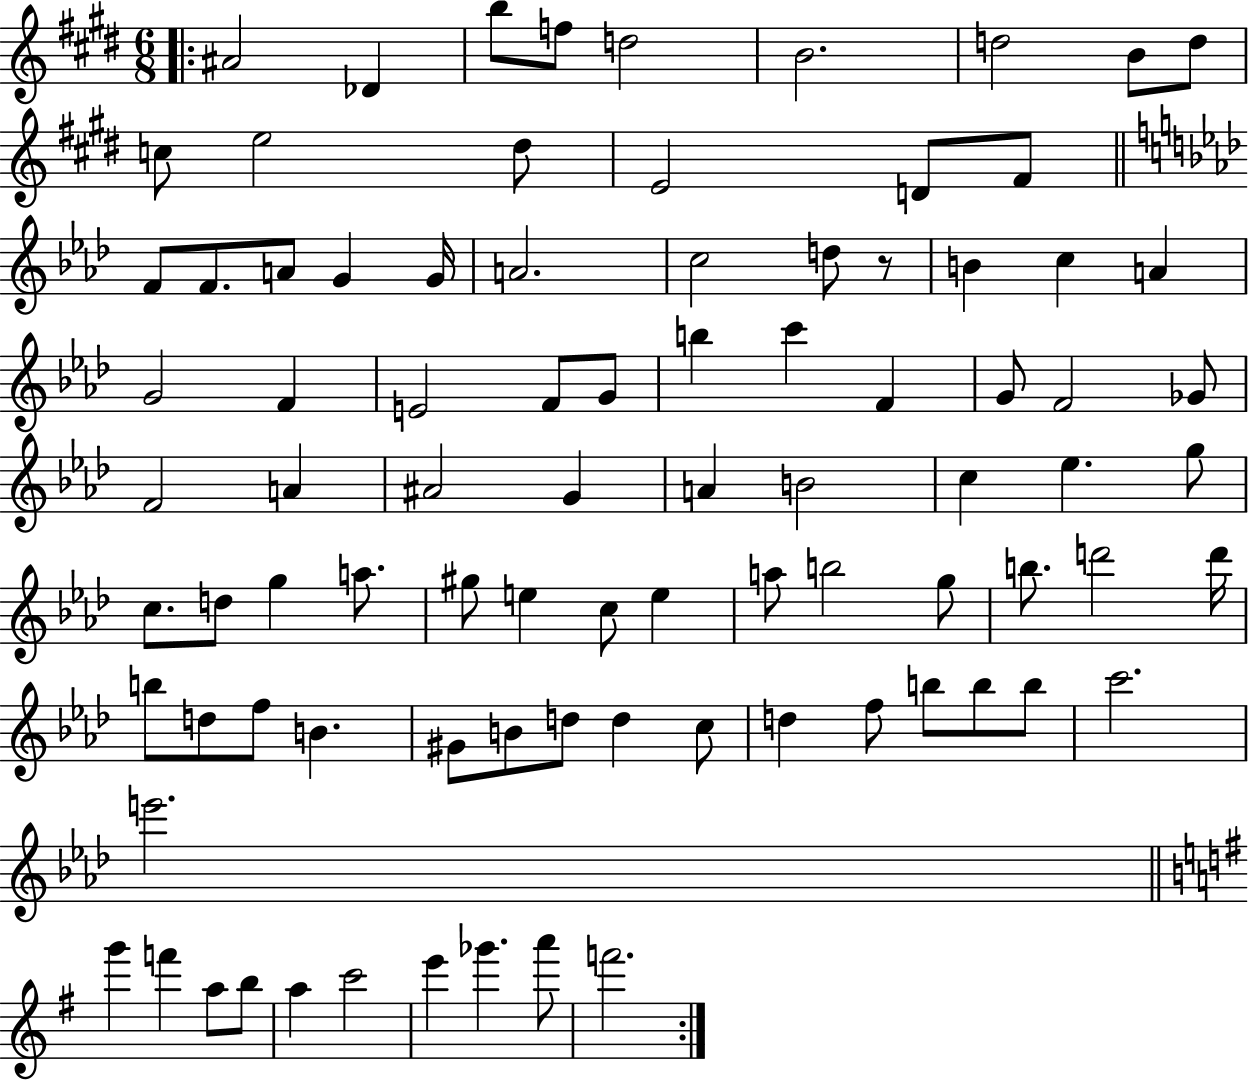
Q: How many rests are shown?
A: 1